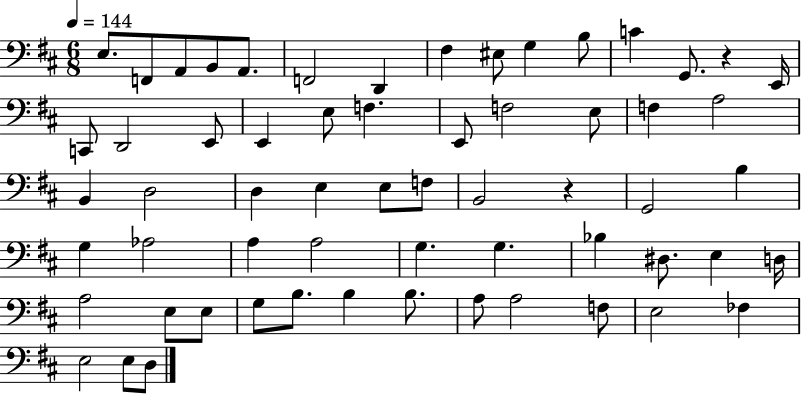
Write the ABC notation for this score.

X:1
T:
M:6/8
L:1/8
Q:1/4=144
K:D clef=bass
E,3/2 =F,, A,, B,, A,,3/2 | =F,,4 D,,2 | F,2 ^E, G,2 B, | =C2 G,,3/2 z2 E,,/2 |
=C,, D,,4 E,, | E,,2 E, =F,3 | E,, =F,4 E, | =F,2 A,4 |
B,,2 D,4 | D,2 E,2 E, =F, | B,,4 z2 | G,,4 B,2 |
G,2 _A,4 | A,2 A,4 | G,3 G,3 | _B,2 ^D,3/2 E,2 =D,/2 |
A,4 E, E, | G, B,3/2 B,2 B,3/2 | A, A,4 =F, | E,4 _F,2 |
E,4 E, D, |]